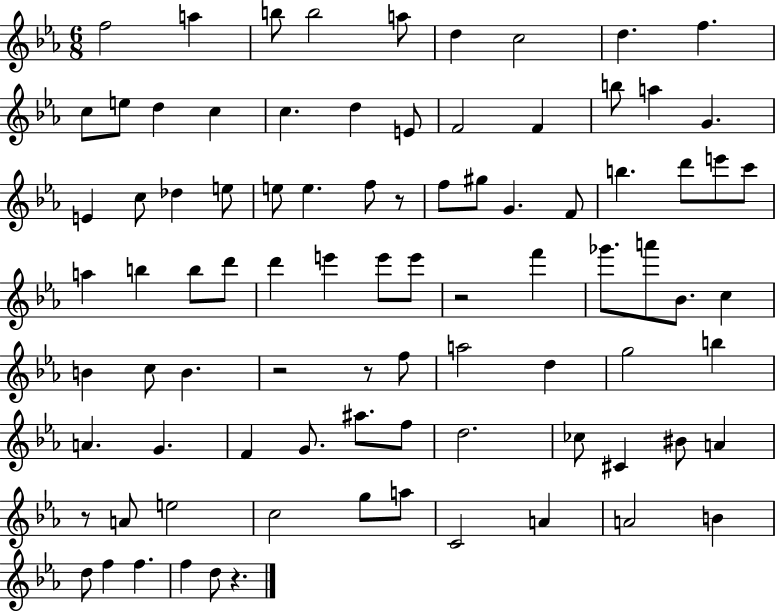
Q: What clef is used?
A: treble